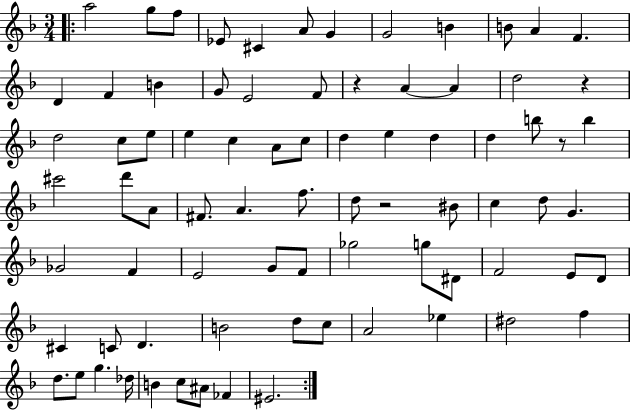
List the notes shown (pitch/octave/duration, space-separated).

A5/h G5/e F5/e Eb4/e C#4/q A4/e G4/q G4/h B4/q B4/e A4/q F4/q. D4/q F4/q B4/q G4/e E4/h F4/e R/q A4/q A4/q D5/h R/q D5/h C5/e E5/e E5/q C5/q A4/e C5/e D5/q E5/q D5/q D5/q B5/e R/e B5/q C#6/h D6/e A4/e F#4/e. A4/q. F5/e. D5/e R/h B#4/e C5/q D5/e G4/q. Gb4/h F4/q E4/h G4/e F4/e Gb5/h G5/e D#4/e F4/h E4/e D4/e C#4/q C4/e D4/q. B4/h D5/e C5/e A4/h Eb5/q D#5/h F5/q D5/e. E5/e G5/q. Db5/s B4/q C5/e A#4/e Fb4/q E#4/h.